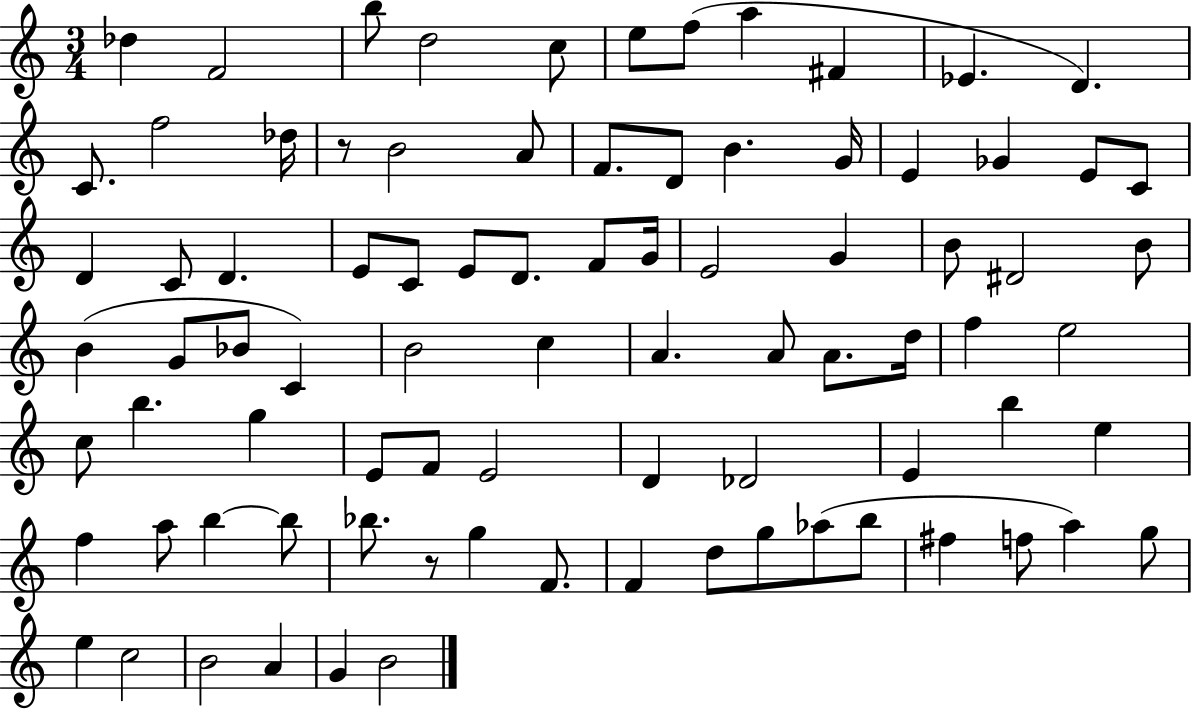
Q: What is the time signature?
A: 3/4